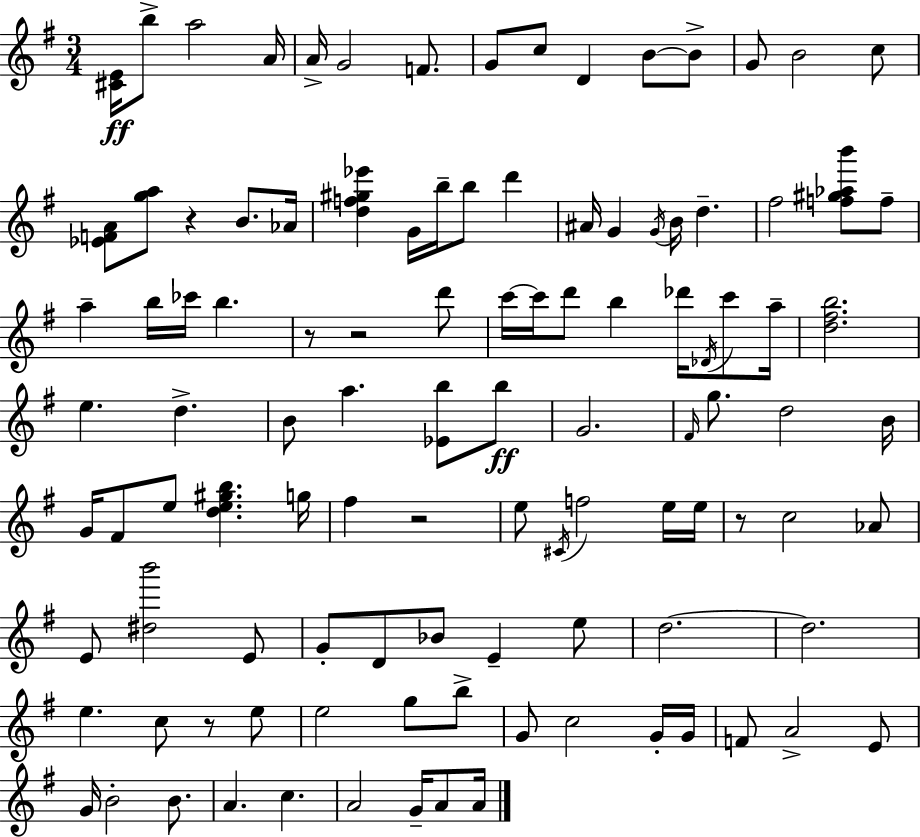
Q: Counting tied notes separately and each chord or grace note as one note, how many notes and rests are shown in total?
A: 108